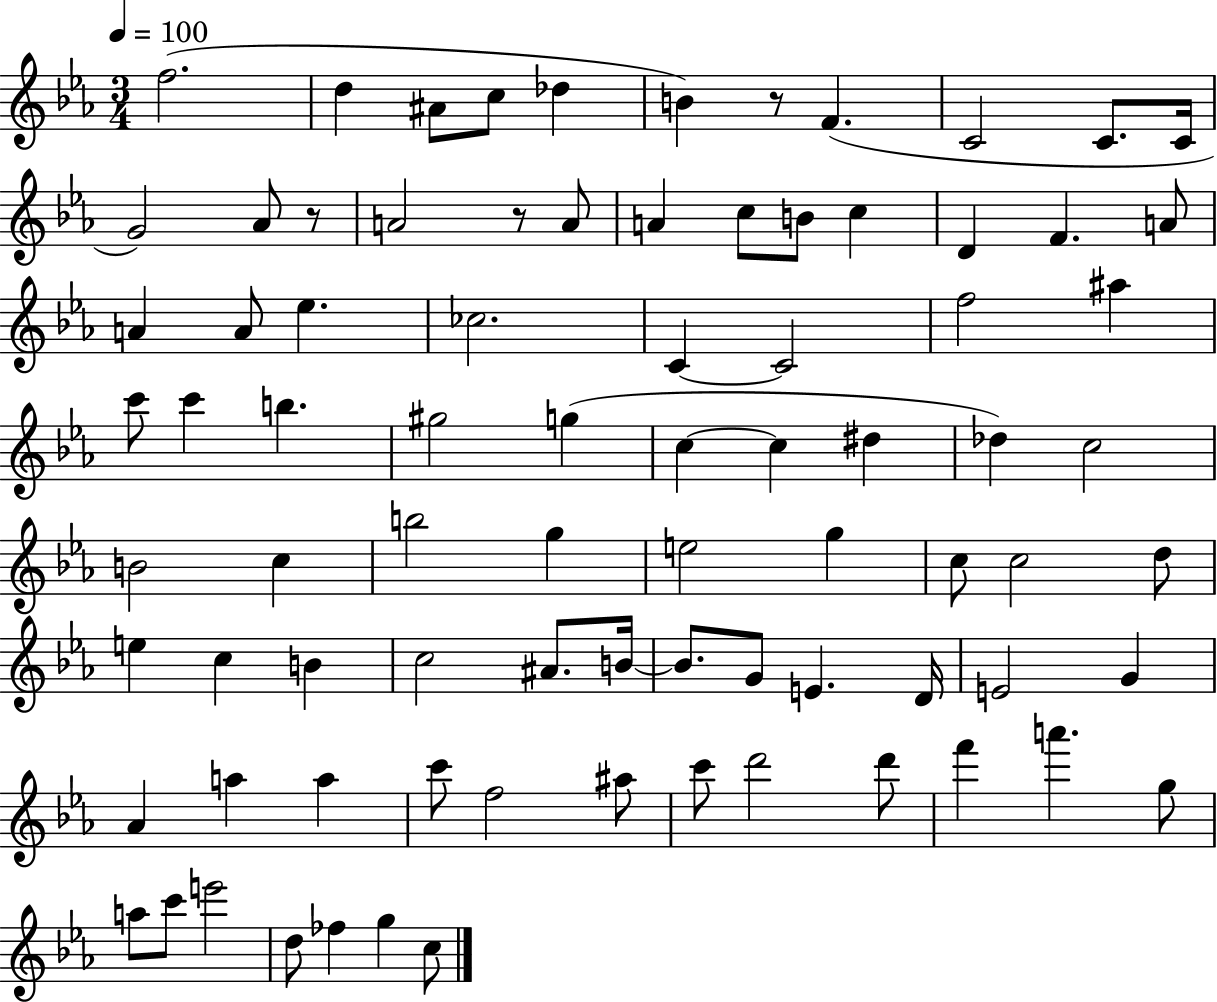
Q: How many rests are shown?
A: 3